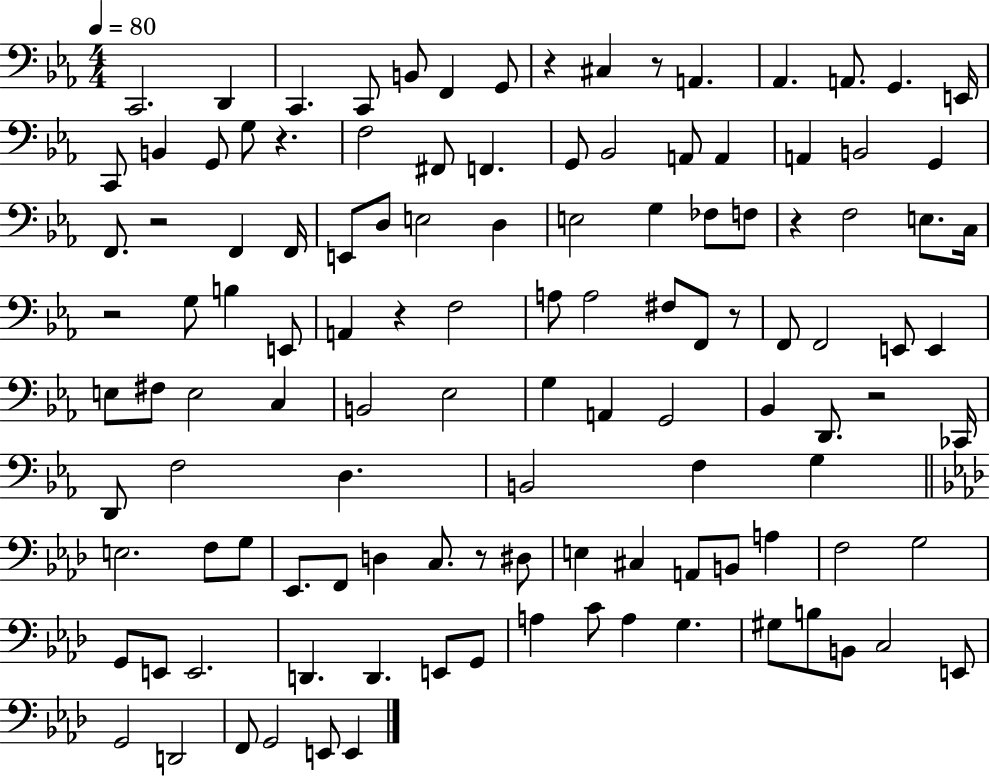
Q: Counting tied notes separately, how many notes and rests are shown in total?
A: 119